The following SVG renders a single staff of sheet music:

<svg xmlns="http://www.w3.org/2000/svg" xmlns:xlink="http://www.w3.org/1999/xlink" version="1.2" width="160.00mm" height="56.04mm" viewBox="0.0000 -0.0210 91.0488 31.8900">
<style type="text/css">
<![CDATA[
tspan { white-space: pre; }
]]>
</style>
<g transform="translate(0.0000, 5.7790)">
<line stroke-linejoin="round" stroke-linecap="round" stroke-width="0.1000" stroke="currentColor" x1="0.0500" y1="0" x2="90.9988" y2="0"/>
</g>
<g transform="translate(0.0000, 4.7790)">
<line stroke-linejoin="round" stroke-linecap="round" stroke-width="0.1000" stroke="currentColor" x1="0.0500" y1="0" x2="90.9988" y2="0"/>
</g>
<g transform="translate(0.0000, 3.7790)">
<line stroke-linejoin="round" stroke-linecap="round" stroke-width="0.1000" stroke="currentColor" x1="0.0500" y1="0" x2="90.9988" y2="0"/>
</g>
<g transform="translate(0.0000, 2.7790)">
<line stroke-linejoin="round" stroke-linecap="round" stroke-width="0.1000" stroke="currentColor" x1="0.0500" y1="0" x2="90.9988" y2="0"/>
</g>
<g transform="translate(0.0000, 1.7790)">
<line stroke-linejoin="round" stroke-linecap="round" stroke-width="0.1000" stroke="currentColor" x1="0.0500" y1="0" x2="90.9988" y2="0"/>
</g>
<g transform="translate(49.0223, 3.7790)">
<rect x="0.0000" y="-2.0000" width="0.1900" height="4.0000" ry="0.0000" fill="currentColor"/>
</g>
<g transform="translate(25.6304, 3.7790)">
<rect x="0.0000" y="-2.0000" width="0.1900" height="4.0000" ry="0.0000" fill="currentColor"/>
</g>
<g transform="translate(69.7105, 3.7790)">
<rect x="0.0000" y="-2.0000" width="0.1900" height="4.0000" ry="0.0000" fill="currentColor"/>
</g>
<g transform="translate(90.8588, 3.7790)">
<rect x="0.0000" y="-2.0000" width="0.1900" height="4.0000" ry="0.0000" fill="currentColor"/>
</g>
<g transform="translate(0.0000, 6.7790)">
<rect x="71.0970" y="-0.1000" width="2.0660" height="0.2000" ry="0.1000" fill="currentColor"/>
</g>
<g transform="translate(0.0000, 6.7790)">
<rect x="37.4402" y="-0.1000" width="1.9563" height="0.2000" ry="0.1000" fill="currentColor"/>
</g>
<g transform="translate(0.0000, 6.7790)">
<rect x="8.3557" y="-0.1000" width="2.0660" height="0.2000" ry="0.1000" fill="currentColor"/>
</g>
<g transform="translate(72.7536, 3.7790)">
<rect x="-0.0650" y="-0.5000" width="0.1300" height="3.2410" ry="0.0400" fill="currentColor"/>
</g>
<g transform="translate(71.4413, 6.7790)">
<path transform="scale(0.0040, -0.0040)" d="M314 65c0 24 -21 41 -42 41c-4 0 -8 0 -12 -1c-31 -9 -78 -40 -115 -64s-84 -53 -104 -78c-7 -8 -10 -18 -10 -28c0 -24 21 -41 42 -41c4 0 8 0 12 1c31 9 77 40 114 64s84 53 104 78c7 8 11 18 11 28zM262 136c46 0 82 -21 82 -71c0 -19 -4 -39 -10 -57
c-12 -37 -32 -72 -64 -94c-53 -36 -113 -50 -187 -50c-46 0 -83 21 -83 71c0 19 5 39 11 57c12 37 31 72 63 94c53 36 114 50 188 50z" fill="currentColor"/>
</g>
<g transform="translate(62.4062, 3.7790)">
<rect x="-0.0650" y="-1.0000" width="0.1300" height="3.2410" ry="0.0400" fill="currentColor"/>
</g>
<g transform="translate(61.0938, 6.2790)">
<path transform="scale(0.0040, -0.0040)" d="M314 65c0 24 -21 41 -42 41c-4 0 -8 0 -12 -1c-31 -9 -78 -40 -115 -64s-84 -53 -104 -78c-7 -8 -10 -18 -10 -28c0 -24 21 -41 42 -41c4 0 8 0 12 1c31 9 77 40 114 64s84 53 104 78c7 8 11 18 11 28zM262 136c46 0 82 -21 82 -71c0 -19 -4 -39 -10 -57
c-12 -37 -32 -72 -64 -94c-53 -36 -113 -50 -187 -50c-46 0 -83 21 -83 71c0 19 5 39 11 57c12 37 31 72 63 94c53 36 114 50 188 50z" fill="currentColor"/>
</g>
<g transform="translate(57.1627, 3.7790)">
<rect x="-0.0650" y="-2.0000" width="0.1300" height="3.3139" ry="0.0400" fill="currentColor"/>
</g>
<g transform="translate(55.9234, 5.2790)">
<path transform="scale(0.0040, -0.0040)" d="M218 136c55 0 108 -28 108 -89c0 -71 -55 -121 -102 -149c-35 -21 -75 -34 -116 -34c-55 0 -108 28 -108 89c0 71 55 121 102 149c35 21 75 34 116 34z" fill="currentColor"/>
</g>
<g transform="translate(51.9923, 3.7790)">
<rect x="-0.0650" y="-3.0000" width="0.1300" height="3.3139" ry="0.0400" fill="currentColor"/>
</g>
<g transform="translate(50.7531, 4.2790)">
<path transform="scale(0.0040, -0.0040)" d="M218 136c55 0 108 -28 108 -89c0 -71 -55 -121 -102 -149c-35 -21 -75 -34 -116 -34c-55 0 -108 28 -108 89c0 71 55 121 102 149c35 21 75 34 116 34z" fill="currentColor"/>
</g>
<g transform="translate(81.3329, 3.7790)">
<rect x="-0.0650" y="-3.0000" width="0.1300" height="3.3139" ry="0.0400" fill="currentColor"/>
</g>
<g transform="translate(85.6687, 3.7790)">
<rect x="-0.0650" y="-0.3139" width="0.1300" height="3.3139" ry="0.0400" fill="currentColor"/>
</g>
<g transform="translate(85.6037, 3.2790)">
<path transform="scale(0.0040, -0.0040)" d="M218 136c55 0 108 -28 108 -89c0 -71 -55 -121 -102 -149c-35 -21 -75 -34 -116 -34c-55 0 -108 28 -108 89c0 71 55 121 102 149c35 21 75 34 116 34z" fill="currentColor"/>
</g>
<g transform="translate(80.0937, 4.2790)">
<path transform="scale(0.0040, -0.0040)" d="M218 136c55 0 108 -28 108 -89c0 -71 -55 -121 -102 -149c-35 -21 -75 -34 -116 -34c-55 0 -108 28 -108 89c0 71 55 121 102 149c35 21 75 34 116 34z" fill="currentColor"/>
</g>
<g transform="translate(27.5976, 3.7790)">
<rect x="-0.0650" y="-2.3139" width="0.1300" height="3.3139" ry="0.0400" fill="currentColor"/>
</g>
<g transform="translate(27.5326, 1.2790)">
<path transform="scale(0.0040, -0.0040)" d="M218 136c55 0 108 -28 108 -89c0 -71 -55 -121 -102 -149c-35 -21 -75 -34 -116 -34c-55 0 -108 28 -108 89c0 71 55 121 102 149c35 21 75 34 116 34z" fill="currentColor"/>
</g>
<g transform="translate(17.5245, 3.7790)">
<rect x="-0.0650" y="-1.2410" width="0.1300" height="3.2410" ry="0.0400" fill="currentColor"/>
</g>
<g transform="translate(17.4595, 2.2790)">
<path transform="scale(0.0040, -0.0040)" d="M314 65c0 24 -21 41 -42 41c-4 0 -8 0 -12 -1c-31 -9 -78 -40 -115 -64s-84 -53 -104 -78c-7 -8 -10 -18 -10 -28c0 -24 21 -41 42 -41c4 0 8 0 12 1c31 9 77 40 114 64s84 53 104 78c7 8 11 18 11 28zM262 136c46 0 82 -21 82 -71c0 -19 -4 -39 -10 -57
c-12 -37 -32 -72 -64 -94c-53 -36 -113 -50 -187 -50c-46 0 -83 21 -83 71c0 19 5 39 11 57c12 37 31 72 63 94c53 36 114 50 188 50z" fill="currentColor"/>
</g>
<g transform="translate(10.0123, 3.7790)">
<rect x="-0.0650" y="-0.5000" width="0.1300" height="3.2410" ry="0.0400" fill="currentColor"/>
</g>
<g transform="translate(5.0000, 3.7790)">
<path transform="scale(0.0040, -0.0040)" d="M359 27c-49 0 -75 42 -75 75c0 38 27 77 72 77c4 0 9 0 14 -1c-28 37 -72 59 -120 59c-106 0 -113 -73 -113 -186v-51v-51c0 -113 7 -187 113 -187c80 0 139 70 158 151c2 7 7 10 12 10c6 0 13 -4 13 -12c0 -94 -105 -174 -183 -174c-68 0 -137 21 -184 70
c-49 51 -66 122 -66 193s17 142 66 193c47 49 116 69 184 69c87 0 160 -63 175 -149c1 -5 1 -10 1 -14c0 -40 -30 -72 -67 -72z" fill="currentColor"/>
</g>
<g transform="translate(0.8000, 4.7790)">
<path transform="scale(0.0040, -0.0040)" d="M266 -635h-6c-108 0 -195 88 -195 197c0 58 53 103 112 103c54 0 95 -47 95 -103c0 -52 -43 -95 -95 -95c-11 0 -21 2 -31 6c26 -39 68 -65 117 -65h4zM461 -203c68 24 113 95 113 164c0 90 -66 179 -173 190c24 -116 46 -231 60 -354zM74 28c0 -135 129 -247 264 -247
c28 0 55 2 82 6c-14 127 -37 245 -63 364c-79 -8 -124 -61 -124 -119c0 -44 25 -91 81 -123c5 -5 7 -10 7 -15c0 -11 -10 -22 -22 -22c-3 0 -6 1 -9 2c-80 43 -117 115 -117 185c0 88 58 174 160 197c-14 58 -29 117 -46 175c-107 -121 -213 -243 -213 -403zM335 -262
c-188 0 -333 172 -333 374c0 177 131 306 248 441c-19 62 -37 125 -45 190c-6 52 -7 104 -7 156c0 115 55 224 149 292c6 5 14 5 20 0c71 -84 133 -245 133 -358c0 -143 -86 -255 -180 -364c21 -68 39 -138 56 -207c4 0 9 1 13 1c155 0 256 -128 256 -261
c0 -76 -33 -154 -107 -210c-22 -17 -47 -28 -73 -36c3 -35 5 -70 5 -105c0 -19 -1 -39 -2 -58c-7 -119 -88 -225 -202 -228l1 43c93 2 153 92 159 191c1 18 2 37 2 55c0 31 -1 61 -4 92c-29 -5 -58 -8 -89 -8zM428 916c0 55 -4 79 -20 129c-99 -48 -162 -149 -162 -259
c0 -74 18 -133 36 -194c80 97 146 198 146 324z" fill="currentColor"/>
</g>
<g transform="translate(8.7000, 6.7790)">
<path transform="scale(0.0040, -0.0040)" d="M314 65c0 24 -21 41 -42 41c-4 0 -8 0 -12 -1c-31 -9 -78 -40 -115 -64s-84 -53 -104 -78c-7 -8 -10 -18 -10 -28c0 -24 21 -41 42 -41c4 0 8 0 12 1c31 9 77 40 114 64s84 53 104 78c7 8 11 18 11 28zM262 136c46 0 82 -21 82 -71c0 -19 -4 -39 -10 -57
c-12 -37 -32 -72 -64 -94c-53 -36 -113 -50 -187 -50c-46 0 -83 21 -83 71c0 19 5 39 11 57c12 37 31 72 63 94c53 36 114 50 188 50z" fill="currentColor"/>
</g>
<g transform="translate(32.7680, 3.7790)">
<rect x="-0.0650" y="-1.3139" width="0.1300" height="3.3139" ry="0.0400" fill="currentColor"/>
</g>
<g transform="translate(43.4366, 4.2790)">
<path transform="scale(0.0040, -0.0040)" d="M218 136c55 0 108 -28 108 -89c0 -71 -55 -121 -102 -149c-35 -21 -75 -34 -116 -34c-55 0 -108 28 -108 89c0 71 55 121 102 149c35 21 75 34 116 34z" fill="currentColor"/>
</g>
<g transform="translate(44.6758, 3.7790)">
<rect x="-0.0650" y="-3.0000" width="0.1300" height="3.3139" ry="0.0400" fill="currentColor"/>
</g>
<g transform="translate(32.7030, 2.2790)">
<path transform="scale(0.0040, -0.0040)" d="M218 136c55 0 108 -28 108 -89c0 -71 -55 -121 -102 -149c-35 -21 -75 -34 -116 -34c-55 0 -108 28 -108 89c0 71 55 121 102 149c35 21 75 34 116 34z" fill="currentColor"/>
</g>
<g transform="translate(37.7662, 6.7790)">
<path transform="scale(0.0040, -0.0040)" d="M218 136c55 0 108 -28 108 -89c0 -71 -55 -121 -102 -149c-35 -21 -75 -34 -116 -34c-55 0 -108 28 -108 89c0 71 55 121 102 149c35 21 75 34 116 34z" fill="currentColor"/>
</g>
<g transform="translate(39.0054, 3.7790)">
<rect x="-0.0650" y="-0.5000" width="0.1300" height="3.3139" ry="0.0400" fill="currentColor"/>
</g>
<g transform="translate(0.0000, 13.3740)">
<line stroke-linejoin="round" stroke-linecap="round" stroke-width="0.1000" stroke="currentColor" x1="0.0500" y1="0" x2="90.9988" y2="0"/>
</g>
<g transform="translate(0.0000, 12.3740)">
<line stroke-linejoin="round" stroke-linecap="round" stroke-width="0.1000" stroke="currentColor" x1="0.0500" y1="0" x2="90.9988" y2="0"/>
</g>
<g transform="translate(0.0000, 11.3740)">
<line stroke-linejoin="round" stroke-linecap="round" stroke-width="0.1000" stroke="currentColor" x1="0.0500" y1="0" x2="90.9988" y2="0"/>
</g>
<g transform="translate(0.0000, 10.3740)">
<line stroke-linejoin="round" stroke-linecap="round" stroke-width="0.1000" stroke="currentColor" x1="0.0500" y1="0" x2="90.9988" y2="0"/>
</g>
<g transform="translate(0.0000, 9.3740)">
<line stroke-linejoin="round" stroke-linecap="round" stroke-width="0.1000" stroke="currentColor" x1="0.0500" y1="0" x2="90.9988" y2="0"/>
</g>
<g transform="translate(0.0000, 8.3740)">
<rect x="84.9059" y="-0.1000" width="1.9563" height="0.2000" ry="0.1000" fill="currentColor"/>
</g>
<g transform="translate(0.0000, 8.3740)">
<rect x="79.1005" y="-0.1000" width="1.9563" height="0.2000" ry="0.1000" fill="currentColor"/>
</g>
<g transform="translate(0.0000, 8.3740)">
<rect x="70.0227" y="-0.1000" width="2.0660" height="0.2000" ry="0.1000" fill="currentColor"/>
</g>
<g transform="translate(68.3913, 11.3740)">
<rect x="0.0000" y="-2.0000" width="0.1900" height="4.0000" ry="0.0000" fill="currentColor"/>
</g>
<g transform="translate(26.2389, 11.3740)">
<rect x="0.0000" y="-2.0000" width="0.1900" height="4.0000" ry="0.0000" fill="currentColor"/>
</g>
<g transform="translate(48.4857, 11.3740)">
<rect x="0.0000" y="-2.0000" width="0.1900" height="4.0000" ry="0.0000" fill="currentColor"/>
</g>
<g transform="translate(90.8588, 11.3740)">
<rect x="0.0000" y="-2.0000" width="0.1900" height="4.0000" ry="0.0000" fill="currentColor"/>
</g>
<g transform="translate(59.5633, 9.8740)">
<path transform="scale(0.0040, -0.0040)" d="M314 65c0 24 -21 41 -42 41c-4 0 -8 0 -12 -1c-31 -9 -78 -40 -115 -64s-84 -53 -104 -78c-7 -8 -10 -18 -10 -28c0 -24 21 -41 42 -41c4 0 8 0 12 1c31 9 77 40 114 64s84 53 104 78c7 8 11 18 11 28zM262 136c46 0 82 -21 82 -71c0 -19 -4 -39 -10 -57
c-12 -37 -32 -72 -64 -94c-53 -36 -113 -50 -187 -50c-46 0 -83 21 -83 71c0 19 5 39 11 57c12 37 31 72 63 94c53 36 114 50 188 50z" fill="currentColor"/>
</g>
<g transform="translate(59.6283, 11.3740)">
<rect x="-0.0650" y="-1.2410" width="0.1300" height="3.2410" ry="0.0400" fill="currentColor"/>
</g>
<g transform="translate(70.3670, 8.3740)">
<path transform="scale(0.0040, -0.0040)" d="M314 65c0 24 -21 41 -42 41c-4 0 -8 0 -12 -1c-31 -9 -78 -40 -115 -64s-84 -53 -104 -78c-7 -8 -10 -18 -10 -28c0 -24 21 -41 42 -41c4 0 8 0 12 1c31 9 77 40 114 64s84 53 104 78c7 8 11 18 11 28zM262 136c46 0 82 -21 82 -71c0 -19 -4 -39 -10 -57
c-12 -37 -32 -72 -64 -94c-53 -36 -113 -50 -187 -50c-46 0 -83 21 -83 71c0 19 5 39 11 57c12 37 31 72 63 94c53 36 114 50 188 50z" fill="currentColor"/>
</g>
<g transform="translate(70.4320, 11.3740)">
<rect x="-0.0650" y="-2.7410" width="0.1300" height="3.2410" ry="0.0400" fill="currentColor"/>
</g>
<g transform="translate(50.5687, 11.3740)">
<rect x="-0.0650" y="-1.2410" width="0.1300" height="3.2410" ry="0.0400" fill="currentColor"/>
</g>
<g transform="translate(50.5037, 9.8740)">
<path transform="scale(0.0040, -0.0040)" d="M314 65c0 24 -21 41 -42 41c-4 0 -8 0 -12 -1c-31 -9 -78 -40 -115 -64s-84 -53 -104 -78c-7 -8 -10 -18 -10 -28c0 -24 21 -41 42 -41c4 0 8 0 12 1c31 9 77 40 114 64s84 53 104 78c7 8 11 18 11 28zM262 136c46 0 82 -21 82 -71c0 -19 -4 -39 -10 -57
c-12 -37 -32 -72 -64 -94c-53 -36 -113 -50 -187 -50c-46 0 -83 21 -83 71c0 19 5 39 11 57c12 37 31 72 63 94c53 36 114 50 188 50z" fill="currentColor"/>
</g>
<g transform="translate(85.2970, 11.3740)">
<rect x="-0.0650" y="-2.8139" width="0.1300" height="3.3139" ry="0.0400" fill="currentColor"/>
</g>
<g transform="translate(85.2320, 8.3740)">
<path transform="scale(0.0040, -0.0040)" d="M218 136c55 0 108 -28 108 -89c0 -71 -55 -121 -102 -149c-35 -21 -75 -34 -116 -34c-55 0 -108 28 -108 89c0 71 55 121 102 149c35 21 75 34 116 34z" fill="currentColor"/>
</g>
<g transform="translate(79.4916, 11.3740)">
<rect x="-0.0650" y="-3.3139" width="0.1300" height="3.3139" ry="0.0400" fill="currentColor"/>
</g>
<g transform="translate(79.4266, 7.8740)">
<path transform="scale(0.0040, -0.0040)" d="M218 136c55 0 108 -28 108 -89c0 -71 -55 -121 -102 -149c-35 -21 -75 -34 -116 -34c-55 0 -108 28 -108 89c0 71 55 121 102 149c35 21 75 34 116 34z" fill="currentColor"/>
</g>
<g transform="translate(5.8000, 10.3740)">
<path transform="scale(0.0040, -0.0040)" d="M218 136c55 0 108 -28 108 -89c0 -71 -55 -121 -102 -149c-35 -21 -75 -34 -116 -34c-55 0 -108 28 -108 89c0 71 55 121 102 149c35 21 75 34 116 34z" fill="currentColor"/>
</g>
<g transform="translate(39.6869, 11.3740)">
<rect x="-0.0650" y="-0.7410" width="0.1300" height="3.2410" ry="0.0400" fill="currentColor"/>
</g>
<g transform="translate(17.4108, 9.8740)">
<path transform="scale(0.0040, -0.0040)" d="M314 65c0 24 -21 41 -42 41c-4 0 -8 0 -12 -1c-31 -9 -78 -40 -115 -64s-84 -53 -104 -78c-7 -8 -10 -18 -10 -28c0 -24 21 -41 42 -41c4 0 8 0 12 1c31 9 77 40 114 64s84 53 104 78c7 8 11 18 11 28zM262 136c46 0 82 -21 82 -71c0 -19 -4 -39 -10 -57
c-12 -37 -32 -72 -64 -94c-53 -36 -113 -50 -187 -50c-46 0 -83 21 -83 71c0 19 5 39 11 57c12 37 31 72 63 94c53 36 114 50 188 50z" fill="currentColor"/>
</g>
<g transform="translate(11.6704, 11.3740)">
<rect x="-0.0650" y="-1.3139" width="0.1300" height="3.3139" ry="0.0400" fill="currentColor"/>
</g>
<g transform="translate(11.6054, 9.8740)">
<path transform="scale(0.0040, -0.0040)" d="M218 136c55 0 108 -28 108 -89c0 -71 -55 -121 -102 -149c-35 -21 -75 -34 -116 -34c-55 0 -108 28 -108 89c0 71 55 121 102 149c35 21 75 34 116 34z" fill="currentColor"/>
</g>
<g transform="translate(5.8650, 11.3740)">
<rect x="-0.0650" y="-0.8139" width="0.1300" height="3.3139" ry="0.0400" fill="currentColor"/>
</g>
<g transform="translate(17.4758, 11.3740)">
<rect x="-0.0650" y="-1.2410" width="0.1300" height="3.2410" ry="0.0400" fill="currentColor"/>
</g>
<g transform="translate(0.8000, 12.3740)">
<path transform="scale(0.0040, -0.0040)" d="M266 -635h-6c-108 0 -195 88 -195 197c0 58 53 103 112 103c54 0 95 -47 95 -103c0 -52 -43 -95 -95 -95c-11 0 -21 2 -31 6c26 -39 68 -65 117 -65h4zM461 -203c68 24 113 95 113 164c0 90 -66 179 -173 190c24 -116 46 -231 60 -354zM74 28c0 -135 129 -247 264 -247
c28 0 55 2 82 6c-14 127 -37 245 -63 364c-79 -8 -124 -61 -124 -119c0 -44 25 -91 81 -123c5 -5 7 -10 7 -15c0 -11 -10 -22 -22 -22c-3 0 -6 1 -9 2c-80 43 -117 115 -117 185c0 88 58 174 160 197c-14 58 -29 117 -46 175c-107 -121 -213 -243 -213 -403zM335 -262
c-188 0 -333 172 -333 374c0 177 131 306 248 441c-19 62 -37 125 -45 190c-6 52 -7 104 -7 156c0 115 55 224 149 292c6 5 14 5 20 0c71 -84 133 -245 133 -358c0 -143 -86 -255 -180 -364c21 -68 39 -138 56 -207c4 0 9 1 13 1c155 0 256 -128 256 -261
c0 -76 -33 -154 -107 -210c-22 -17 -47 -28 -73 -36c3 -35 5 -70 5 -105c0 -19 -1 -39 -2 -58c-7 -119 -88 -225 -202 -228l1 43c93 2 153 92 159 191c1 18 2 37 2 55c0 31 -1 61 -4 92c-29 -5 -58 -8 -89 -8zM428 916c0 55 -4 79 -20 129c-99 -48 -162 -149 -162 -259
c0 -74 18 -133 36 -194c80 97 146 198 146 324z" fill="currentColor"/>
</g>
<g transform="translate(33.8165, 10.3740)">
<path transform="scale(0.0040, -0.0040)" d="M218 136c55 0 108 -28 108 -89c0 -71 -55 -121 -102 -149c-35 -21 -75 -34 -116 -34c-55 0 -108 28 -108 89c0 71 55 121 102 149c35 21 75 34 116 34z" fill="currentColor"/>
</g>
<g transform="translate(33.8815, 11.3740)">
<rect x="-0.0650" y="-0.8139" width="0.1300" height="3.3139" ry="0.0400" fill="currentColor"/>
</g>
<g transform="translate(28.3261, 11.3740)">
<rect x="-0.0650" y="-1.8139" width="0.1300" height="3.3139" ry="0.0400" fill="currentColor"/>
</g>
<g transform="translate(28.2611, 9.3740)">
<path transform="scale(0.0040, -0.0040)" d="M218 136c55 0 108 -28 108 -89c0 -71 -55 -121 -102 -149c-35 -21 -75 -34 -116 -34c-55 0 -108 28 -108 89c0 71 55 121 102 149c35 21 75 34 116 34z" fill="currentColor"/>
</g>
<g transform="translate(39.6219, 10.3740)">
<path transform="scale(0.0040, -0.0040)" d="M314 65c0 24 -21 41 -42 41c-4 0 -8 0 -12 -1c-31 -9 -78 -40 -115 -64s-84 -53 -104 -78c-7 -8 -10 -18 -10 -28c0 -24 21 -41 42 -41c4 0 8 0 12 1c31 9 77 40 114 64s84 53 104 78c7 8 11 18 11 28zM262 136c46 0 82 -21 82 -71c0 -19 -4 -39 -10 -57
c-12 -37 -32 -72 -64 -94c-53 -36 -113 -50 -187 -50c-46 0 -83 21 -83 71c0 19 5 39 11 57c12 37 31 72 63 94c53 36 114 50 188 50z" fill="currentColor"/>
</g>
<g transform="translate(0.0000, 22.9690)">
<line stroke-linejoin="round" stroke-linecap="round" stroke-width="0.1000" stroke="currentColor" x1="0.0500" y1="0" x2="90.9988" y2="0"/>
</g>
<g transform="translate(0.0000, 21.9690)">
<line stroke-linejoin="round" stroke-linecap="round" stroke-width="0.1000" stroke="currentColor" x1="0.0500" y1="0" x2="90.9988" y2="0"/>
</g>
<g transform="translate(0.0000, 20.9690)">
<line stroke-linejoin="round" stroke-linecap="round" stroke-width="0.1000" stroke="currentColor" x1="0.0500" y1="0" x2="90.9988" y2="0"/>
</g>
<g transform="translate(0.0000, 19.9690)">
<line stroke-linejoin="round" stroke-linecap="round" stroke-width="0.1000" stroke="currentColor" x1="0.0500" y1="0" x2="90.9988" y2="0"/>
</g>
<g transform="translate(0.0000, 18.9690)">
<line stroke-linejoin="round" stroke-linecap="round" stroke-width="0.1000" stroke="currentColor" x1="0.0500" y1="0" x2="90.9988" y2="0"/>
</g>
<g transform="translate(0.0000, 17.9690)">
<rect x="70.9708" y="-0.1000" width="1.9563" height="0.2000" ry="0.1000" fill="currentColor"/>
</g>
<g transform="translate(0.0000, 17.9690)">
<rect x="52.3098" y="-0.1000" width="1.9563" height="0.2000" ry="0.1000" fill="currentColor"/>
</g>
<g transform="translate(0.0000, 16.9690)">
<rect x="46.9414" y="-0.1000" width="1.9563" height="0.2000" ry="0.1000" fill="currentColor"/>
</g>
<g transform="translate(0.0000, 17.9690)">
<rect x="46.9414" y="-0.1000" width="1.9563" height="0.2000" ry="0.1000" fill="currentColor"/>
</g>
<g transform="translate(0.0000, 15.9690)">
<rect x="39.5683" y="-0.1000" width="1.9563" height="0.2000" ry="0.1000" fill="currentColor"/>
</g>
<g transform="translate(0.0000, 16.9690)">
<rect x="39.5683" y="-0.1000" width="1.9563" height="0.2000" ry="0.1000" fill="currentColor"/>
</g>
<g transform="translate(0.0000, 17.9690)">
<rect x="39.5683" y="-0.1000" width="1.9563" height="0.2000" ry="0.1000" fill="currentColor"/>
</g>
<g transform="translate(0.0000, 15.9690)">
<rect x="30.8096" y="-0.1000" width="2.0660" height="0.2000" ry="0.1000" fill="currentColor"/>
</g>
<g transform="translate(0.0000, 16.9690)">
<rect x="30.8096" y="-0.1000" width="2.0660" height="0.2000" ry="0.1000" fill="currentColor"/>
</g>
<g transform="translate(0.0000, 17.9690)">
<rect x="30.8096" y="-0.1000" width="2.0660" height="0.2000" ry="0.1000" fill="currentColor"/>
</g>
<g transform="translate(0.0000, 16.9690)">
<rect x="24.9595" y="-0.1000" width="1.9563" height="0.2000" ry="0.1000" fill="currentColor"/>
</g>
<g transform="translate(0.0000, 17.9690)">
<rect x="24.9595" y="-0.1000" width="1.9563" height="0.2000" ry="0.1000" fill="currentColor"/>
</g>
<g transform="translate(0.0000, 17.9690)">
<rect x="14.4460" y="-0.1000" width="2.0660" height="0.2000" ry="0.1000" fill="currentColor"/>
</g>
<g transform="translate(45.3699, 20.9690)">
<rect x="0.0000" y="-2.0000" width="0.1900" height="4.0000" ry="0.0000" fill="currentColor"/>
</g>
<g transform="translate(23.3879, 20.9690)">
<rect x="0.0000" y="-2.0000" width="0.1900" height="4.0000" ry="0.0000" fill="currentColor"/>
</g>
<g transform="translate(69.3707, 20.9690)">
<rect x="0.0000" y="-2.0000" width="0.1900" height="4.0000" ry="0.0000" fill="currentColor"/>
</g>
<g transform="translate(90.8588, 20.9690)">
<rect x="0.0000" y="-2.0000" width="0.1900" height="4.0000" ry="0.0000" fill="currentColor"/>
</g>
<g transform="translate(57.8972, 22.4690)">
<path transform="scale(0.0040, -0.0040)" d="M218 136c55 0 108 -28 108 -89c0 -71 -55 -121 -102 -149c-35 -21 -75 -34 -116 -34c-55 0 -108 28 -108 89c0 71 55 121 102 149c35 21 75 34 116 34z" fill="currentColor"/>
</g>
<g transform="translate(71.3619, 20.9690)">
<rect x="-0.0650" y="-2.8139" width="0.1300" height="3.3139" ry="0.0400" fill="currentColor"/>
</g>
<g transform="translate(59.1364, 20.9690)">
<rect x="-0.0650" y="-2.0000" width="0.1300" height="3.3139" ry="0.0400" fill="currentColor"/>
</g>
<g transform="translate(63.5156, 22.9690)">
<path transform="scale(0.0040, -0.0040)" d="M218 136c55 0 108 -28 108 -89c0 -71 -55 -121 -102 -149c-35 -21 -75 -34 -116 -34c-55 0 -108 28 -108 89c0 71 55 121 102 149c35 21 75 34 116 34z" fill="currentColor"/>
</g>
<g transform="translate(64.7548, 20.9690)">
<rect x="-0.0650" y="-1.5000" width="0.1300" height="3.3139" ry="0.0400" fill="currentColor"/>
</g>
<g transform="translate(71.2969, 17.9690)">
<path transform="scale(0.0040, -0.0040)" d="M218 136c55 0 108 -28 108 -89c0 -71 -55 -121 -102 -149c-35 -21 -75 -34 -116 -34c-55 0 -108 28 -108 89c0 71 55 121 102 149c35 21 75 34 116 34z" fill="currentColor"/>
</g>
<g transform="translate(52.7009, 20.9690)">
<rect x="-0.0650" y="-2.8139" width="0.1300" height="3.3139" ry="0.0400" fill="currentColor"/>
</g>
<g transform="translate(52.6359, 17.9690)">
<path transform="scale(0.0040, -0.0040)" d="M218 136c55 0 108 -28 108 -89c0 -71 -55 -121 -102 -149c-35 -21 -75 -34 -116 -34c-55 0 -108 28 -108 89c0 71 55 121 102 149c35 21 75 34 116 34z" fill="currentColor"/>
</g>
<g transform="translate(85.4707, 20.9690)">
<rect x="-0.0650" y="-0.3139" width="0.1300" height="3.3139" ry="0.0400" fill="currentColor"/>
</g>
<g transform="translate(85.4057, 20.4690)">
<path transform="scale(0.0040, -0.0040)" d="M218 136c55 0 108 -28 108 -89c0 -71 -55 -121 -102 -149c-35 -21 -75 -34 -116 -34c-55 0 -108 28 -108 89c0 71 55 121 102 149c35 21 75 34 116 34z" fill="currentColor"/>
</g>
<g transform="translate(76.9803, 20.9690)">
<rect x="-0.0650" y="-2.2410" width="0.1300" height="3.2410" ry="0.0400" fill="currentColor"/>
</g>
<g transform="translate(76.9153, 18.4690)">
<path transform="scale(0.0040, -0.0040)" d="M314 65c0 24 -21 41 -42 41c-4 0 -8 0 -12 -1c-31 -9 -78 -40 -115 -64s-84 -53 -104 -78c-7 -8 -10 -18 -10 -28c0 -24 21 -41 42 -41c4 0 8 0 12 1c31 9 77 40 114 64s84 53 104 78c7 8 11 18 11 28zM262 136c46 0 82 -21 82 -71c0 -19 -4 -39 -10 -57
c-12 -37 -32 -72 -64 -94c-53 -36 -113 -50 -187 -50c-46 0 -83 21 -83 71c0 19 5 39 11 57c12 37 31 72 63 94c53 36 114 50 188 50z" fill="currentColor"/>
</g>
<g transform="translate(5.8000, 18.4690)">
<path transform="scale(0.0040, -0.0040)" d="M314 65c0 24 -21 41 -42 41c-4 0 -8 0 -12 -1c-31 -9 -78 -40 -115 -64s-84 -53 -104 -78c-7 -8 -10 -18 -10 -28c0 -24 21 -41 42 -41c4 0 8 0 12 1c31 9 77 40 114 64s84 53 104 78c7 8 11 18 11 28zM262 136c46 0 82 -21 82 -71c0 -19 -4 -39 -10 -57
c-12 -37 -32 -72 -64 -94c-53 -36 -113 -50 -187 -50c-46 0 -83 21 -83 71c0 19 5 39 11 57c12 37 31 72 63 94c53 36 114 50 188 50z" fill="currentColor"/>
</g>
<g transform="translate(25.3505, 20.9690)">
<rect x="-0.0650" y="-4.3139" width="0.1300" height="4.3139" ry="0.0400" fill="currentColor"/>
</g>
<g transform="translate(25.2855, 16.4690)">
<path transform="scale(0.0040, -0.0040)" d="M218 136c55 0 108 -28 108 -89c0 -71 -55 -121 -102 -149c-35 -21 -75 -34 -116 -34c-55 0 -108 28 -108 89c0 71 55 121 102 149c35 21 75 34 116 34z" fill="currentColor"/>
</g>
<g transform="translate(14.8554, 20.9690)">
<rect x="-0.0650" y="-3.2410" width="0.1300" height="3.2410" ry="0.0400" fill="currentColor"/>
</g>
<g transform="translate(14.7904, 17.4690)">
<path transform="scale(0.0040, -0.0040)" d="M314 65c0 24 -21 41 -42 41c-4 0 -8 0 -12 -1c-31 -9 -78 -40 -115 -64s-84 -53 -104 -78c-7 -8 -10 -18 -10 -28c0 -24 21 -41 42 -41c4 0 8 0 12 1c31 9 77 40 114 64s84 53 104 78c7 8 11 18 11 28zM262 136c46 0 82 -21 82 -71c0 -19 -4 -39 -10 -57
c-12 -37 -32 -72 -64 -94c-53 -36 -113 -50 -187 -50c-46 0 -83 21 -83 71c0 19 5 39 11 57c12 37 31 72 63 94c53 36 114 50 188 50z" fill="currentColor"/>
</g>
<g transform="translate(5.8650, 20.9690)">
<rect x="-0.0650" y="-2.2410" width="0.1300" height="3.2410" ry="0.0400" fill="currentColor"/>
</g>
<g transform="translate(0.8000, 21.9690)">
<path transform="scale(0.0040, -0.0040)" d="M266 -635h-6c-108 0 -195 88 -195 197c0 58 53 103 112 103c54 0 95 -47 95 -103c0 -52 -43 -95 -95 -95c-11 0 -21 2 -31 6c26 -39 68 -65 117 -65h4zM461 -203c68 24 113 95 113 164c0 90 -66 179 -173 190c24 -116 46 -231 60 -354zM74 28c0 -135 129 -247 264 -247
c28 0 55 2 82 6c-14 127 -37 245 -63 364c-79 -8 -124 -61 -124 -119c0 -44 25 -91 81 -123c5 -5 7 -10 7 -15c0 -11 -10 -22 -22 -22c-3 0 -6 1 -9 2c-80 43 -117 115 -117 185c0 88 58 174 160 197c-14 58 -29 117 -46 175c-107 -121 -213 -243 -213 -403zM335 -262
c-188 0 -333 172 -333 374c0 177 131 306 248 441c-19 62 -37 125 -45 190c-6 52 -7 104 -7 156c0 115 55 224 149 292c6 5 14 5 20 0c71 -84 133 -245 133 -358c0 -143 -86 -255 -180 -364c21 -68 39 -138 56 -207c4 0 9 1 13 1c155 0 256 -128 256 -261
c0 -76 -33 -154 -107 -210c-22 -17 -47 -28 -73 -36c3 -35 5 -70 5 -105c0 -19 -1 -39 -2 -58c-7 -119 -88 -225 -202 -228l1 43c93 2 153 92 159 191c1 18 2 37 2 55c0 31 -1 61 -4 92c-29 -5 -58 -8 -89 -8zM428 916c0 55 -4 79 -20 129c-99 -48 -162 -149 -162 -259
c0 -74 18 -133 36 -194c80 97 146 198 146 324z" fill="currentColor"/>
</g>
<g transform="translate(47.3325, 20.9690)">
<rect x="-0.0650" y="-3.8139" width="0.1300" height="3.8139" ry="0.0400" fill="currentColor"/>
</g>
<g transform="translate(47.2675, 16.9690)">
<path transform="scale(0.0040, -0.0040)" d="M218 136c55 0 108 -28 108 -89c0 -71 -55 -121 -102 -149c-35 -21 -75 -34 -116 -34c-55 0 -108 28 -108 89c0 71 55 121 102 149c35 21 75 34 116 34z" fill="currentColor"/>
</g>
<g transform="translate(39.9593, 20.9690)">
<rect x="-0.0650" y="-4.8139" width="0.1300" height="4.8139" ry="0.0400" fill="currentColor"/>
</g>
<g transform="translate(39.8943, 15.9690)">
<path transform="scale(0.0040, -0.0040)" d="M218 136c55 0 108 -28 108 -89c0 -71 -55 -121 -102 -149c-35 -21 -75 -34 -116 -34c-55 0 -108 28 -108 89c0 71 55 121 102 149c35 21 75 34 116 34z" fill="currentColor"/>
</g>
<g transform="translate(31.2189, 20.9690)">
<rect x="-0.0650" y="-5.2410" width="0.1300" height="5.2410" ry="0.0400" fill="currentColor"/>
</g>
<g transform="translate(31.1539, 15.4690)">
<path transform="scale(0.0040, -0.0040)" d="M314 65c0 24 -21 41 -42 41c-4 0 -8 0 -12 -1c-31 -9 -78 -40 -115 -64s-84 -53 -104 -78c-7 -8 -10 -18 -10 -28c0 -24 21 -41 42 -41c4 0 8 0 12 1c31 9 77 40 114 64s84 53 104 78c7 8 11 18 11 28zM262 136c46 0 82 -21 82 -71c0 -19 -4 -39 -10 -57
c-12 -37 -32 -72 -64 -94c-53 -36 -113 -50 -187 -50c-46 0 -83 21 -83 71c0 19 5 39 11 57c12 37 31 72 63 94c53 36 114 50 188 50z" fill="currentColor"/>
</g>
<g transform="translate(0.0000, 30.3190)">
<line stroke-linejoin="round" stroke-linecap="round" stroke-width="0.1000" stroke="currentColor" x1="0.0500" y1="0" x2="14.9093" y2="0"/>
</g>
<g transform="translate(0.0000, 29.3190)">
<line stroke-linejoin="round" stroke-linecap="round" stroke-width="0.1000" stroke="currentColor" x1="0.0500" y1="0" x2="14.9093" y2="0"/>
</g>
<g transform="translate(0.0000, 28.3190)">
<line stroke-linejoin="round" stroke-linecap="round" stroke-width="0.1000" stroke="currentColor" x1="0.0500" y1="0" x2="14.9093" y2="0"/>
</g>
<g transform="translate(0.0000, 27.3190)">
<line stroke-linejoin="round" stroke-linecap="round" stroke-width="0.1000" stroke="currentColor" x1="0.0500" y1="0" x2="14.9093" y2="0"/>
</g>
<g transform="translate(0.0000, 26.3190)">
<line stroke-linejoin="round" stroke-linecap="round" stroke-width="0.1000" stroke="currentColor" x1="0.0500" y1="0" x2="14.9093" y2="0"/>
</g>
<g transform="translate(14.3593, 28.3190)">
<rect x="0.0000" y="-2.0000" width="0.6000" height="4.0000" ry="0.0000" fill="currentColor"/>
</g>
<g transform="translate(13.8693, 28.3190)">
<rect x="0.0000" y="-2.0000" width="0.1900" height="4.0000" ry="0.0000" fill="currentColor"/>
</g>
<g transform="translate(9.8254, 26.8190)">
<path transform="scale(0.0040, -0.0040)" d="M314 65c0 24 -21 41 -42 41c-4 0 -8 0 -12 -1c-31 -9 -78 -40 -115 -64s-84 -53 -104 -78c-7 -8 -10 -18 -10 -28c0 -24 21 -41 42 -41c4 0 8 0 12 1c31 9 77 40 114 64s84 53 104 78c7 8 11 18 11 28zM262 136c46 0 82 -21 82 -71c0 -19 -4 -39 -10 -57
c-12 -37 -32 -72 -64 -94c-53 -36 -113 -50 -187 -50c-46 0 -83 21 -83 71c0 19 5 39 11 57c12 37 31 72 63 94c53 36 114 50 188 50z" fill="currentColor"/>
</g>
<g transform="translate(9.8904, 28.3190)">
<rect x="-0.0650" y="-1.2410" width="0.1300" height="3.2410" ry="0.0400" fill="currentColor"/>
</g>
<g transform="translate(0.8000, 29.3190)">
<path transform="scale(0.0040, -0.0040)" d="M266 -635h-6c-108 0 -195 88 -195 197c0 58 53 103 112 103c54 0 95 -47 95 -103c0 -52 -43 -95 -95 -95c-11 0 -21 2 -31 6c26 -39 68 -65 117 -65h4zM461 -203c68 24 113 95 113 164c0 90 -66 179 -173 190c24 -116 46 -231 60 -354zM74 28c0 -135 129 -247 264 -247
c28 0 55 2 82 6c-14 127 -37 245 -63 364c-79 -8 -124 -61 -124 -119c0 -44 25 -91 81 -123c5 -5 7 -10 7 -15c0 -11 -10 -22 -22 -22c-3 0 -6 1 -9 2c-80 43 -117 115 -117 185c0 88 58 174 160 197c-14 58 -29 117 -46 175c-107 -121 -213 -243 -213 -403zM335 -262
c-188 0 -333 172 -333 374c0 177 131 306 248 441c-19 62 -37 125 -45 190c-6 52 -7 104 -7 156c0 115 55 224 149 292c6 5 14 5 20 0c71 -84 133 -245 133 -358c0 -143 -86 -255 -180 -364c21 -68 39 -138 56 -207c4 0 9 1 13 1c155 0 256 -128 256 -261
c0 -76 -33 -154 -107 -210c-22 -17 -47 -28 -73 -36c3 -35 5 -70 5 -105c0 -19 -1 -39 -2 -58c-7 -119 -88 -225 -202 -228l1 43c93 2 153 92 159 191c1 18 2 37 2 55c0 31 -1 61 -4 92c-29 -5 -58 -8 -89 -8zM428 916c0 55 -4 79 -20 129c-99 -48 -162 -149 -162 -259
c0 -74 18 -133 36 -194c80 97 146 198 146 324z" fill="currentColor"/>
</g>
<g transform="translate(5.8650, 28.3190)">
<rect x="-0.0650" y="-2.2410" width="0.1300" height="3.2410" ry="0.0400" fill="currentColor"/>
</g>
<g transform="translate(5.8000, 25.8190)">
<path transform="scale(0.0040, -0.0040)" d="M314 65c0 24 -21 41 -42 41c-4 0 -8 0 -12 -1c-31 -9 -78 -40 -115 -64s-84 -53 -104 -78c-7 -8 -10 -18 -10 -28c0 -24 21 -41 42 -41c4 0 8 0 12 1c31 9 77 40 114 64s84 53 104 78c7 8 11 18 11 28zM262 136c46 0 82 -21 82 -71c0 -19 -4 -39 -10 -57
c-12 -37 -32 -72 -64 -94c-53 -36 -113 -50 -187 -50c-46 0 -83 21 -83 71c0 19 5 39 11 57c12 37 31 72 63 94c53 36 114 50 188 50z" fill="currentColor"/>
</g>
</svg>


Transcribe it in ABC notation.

X:1
T:
M:C
L:1/8
K:C
C4 e4 | g2 e2 C2 A2 | A2 F2 D4 | C4 A2 c2 |
d2 e2 e4 | f2 d2 d4 | e4 e4 | a4 b2 a2 |
g4 b4 | d'2 f'4 e'2 | c'2 a2 F2 E2 | a2 g4 c2 |
g4 e4 |]